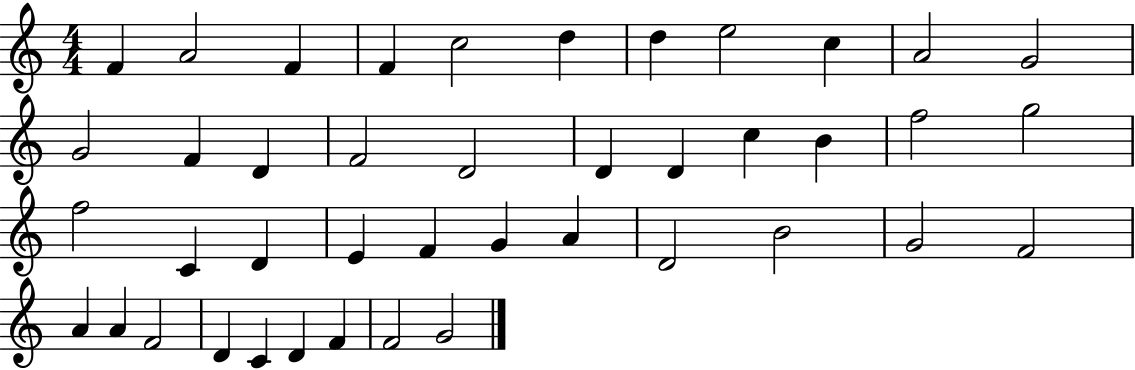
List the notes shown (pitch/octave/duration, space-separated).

F4/q A4/h F4/q F4/q C5/h D5/q D5/q E5/h C5/q A4/h G4/h G4/h F4/q D4/q F4/h D4/h D4/q D4/q C5/q B4/q F5/h G5/h F5/h C4/q D4/q E4/q F4/q G4/q A4/q D4/h B4/h G4/h F4/h A4/q A4/q F4/h D4/q C4/q D4/q F4/q F4/h G4/h